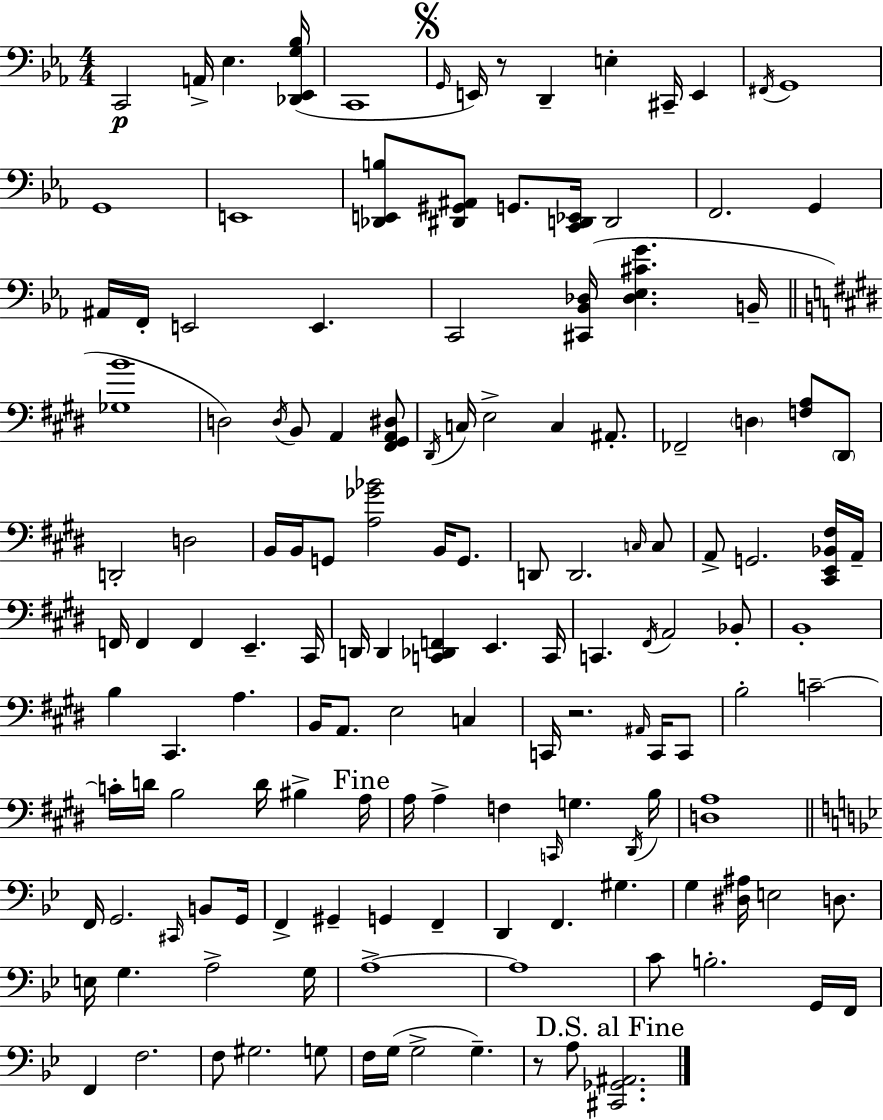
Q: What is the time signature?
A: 4/4